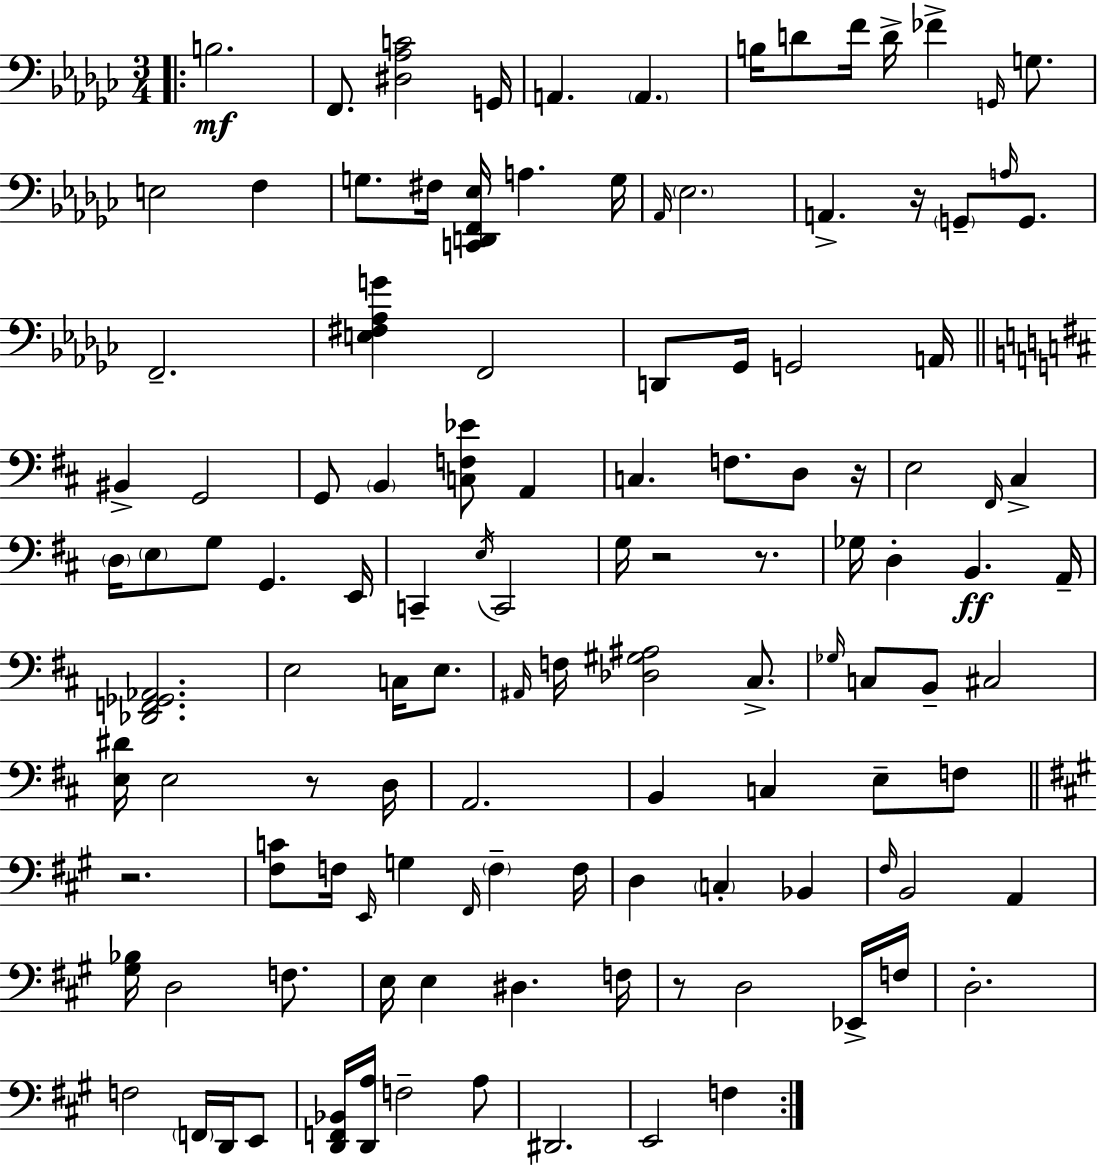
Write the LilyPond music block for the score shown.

{
  \clef bass
  \numericTimeSignature
  \time 3/4
  \key ees \minor
  \repeat volta 2 { \bar ".|:" b2.\mf | f,8. <dis aes c'>2 g,16 | a,4. \parenthesize a,4. | b16 d'8 f'16 d'16-> fes'4-> \grace { g,16 } g8. | \break e2 f4 | g8. fis16 <c, d, f, ees>16 a4. g16 | \grace { aes,16 } \parenthesize ees2. | a,4.-> r16 \parenthesize g,8-- \grace { a16 } g,8. | \break f,2.-- | <e fis aes g'>4 f,2 | d,8 ges,16 g,2 a,16 | \bar "||" \break \key d \major bis,4-> g,2 | g,8 \parenthesize b,4 <c f ees'>8 a,4 | c4. f8. d8 r16 | e2 \grace { fis,16 } cis4-> | \break \parenthesize d16 \parenthesize e8 g8 g,4. e,16 | c,4-- \acciaccatura { e16 } c,2 | g16 r2 r8. | ges16 d4-. b,4.\ff a,16-- | \break <des, f, ges, aes,>2. | e2 c16 e8. | \grace { ais,16 } f16 <des gis ais>2 cis8.-> | \grace { ges16 } c8 b,8-- cis2 | \break <e dis'>16 e2 r8 d16 | a,2. | b,4 c4 e8-- f8 | \bar "||" \break \key a \major r2. | <fis c'>8 f16 \grace { e,16 } g4 \grace { fis,16 } \parenthesize f4-- f16 | d4 \parenthesize c4-. bes,4 | \grace { fis16 } b,2 a,4 | \break <gis bes>16 d2 f8. | e16 e4 dis4. f16 | r8 d2 ees,16-> f16 | d2.-. | \break f2 \parenthesize f,16 d,16 e,8 | <d, f, bes,>16 <d, a>16 f2-- a8 | dis,2. | e,2 f4 | \break }
}